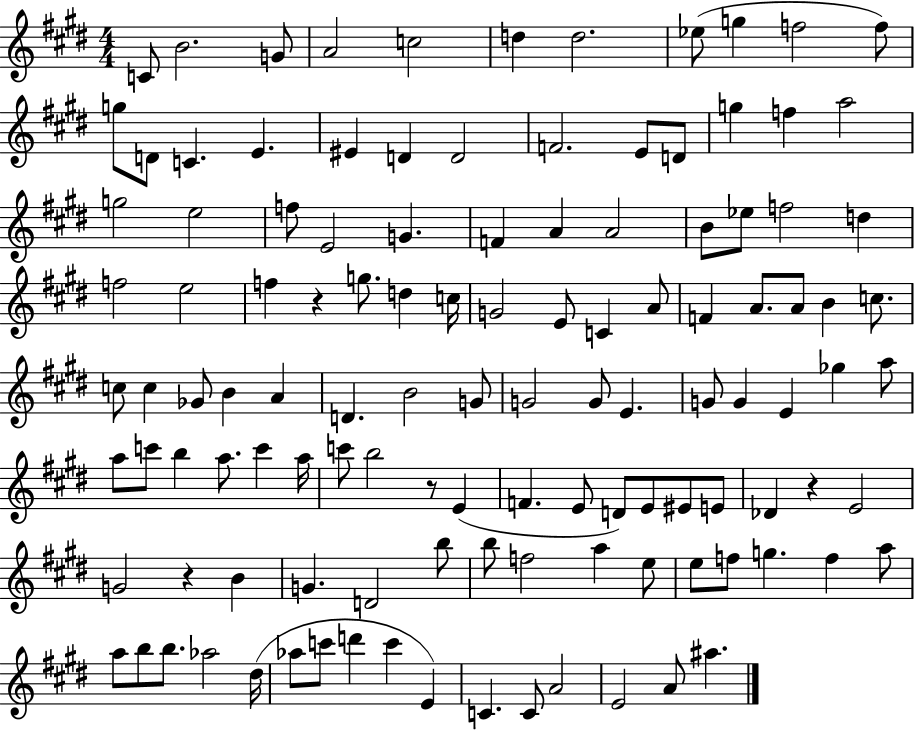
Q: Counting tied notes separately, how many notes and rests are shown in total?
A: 118